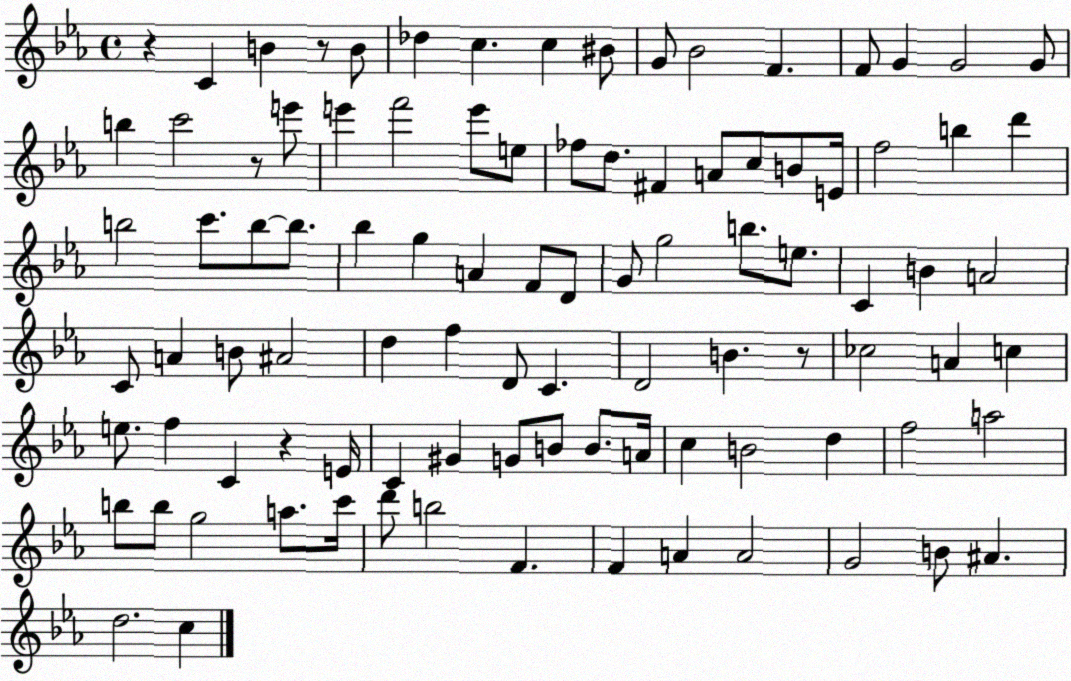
X:1
T:
M:C
L:1/8
K:Eb
z2 C2 =B2 z =B | _d2 c3 c2 ^B | G B4 F3 | F G2 G4 G |
=b2 c'4 z =e' | =e'2 f'4 =e' =e | _f d3/2 ^F2 =A c =B =E/2 | f4 =b2 d'2 |
=b4 c'3/2 =b- =b3/2 | b2 g2 =A2 F D | G g4 =b3/2 =e3/2 | C2 =B2 =A4 |
C =A2 =B ^A4 | d2 f2 D C3 | D4 =B3 z | _c4 =A2 =c2 |
=e3/2 f2 C2 z2 =E/2 | C2 ^G2 =G =B =B3/2 =A/2 | c2 =B4 d2 | f4 =a4 |
=b =b g4 =a3/2 c'/2 | d' =b4 F3 | F2 =A2 =A4 | G4 =B ^A3 |
d6 c2 |]